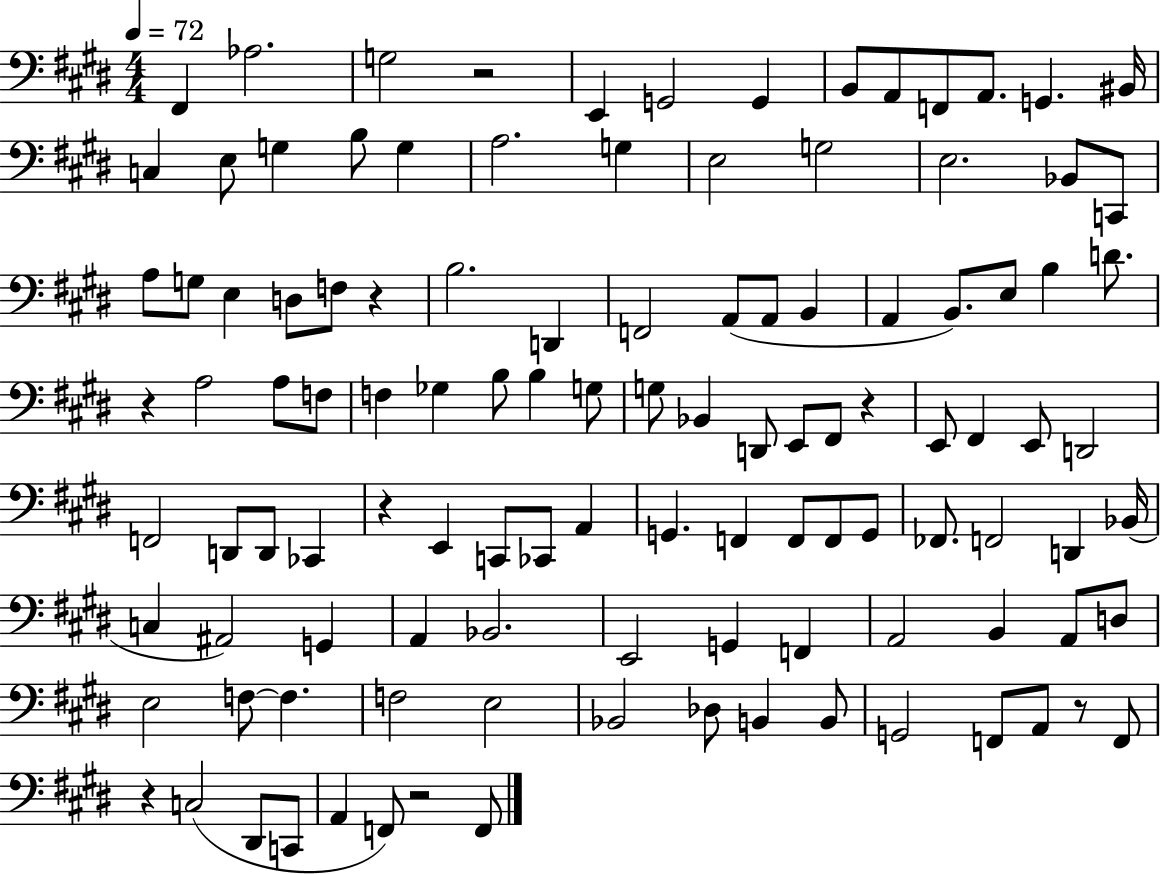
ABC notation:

X:1
T:
M:4/4
L:1/8
Q:1/4=72
K:E clef=bass
F,,2 _A,6 | =G,4 z4 | E,,2 =G,,4 =G,,2 | B,, A,, =F,, A,,3/2 =G,,3 ^B,,/2 |
=C,2 E, =G,2 B, =G,2 | A,6 =G,2 | E,4 =G,4 | E,6 _B,, =C,, |
A, =G, E,2 =D, =F, z2 | B,6 =D,,2 | =F,,4 (A,, A,, B,,2 | A,,2 B,,3/2) E, B,2 =D3/2 |
z2 A,4 A, =F, | =F,2 _G,2 B, B,2 =G, | =G, _B,,2 =D,, E,, F,, z2 | E,, F,,2 E,, =D,,4 |
=F,,4 =D,, =D,, _C,,2 | z2 E,,2 =C,, _C,, A,,2 | =G,,3 =F,,2 =F,, =F,, =G,, | _F,,3/2 =F,,4 =D,,2 (_B,,/2 |
=C,2 ^A,,4) =G,,2 | A,,2 _B,,6 | E,,4 =G,,2 =F,,2 | A,,4 B,,2 A,, =D, |
E,4 =F,- =F,3 | =F,4 E,4 | _B,,4 _D, =B,,2 =B,, | =G,,4 =F,, A,, z =F,, |
z2 (=C,4 D,, =C,, | A,,2 =F,,) z4 =F,, |]